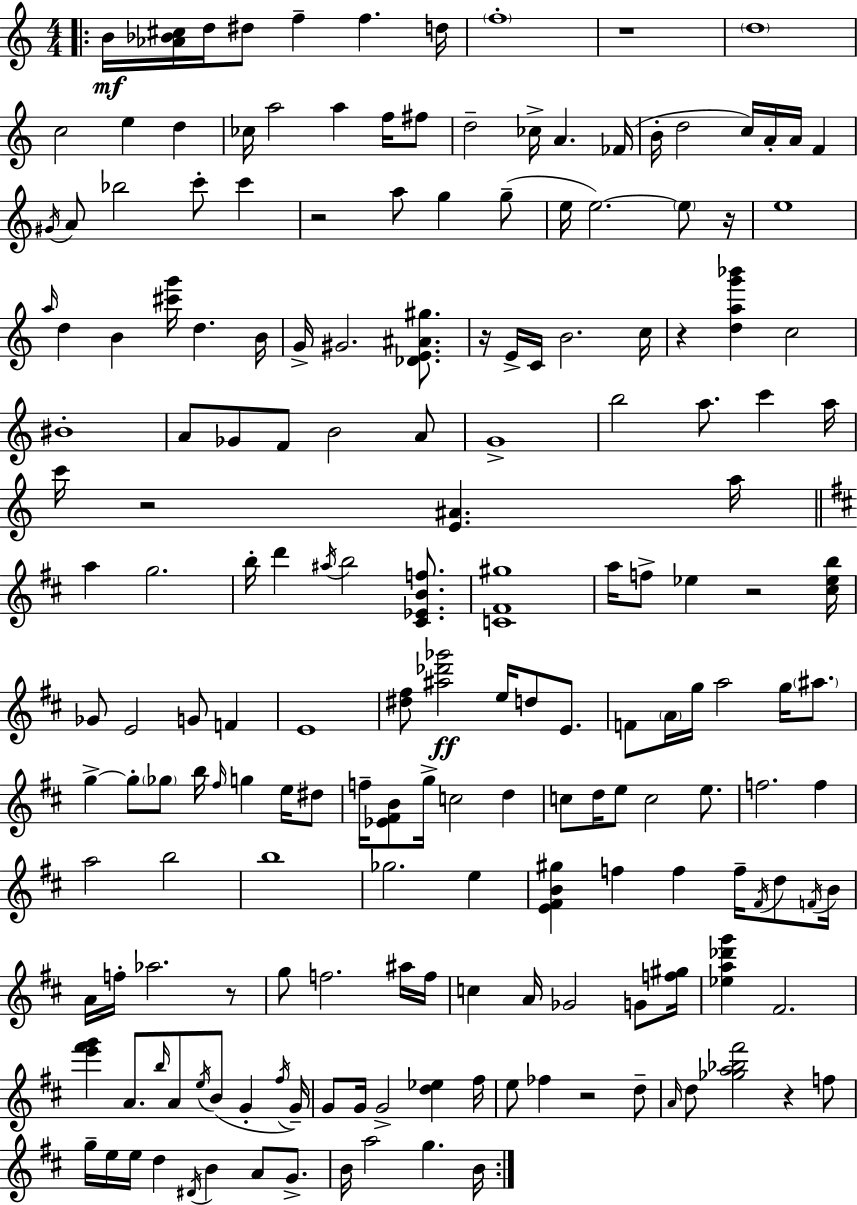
B4/s [Ab4,Bb4,C#5]/s D5/s D#5/e F5/q F5/q. D5/s F5/w R/w D5/w C5/h E5/q D5/q Cb5/s A5/h A5/q F5/s F#5/e D5/h Cb5/s A4/q. Fb4/s B4/s D5/h C5/s A4/s A4/s F4/q {G#4/s} A4/e Bb5/h C6/e C6/q R/h A5/e G5/q G5/e E5/s E5/h. E5/e R/s E5/w {A5/s} D5/q B4/q [C#6,G6]/s D5/q. B4/s G4/s G#4/h. [Db4,E4,A#4,G#5]/e. R/s E4/s C4/s B4/h. C5/s R/q [D5,A5,G6,Bb6]/q C5/h B#4/w A4/e Gb4/e F4/e B4/h A4/e G4/w B5/h A5/e. C6/q A5/s C6/s R/h [E4,A#4]/q. A5/s A5/q G5/h. B5/s D6/q {A#5/s} B5/h [C#4,Eb4,B4,F5]/e. [C4,F#4,G#5]/w A5/s F5/e Eb5/q R/h [C#5,Eb5,B5]/s Gb4/e E4/h G4/e F4/q E4/w [D#5,F#5]/e [A#5,Db6,Gb6]/h E5/s D5/e E4/e. F4/e A4/s G5/s A5/h G5/s A#5/e. G5/q G5/e Gb5/e B5/s {F#5/s} G5/q E5/s D#5/e F5/s [Eb4,F#4,B4]/e G5/s C5/h D5/q C5/e D5/s E5/e C5/h E5/e. F5/h. F5/q A5/h B5/h B5/w Gb5/h. E5/q [E4,F#4,B4,G#5]/q F5/q F5/q F5/s {F#4/s} D5/e {F4/s} B4/s A4/s F5/s Ab5/h. R/e G5/e F5/h. A#5/s F5/s C5/q A4/s Gb4/h G4/e [F5,G#5]/s [Eb5,A5,Db6,G6]/q F#4/h. [E6,F#6,G6]/q A4/e. {B5/s} A4/e {E5/s} B4/e G4/q {F#5/s} G4/s G4/e G4/s G4/h [D5,Eb5]/q F#5/s E5/e Fb5/q R/h D5/e {A4/s} D5/e [Gb5,A5,Bb5,F#6]/h R/q F5/e G5/s E5/s E5/s D5/q {D#4/s} B4/q A4/e G4/e. B4/s A5/h G5/q. B4/s